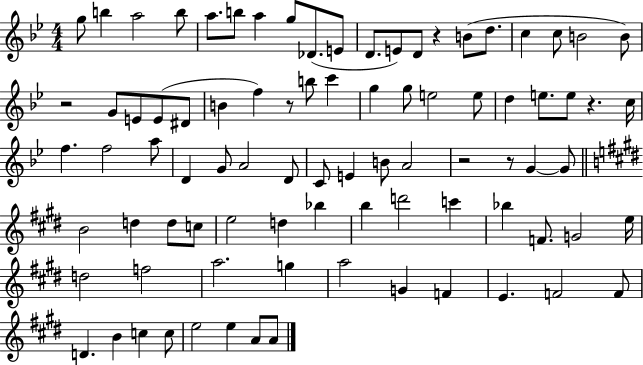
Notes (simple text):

G5/e B5/q A5/h B5/e A5/e. B5/e A5/q G5/e Db4/e. E4/e D4/e. E4/e D4/e R/q B4/e D5/e. C5/q C5/e B4/h B4/e R/h G4/e E4/e E4/e D#4/e B4/q F5/q R/e B5/e C6/q G5/q G5/e E5/h E5/e D5/q E5/e. E5/e R/q. C5/s F5/q. F5/h A5/e D4/q G4/e A4/h D4/e C4/e E4/q B4/e A4/h R/h R/e G4/q G4/e B4/h D5/q D5/e C5/e E5/h D5/q Bb5/q B5/q D6/h C6/q Bb5/q F4/e. G4/h E5/s D5/h F5/h A5/h. G5/q A5/h G4/q F4/q E4/q. F4/h F4/e D4/q. B4/q C5/q C5/e E5/h E5/q A4/e A4/e